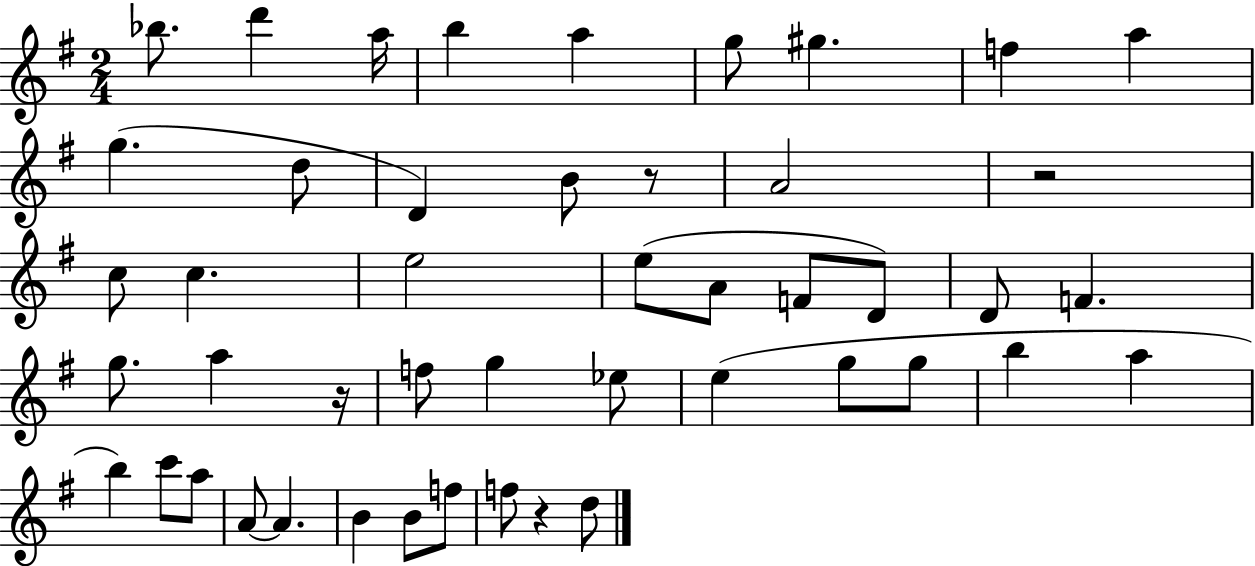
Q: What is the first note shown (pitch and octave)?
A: Bb5